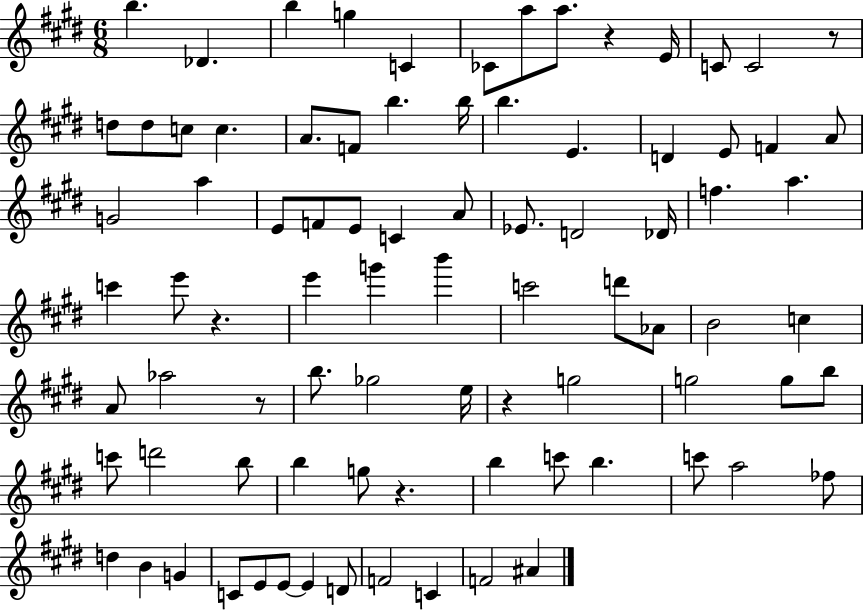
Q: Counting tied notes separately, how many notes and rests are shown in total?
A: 85